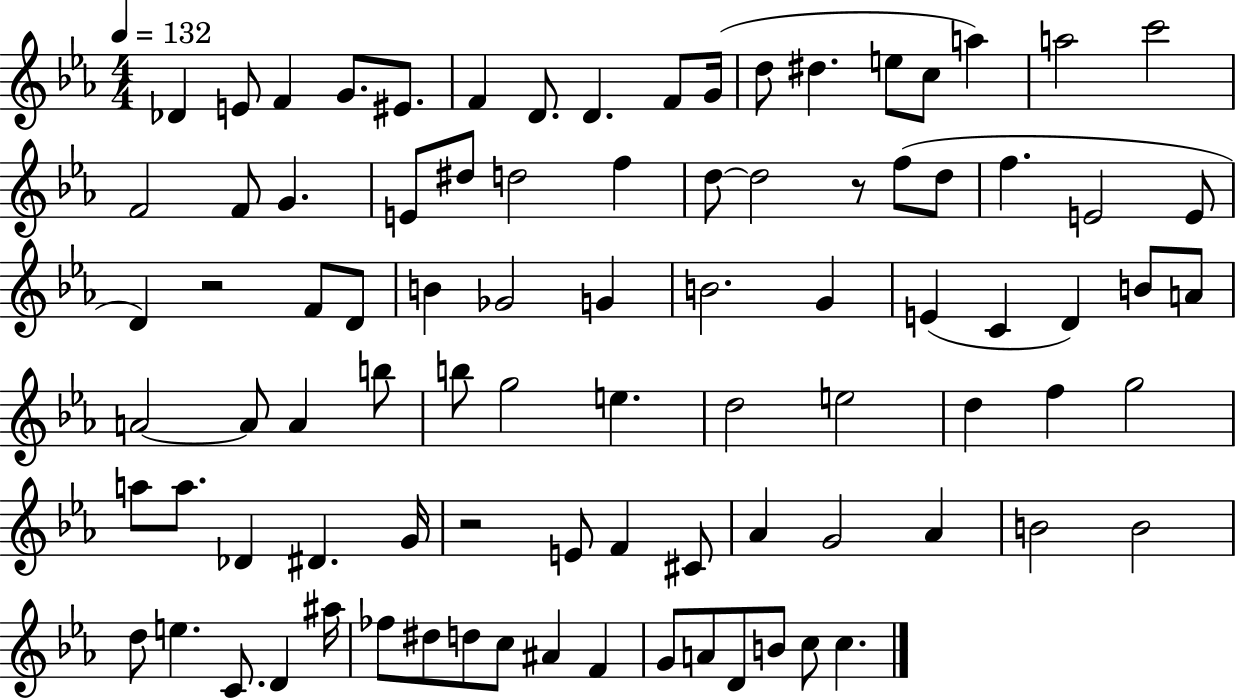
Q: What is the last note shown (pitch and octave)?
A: C5